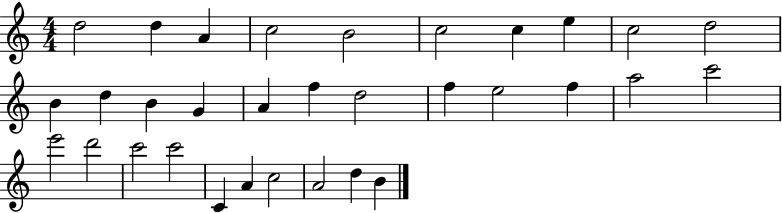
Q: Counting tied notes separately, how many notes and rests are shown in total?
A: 32